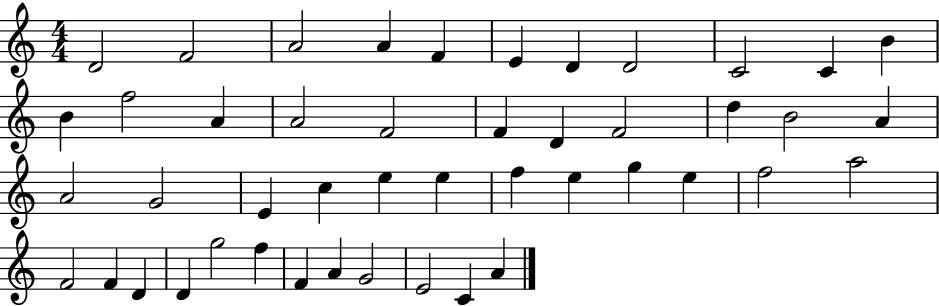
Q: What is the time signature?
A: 4/4